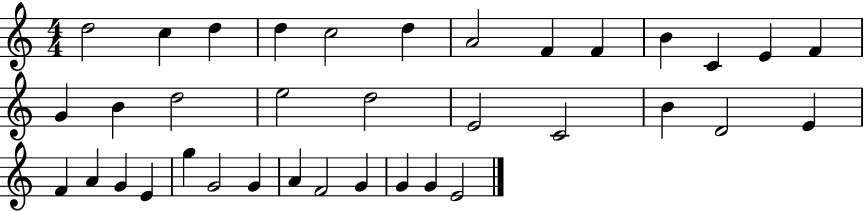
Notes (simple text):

D5/h C5/q D5/q D5/q C5/h D5/q A4/h F4/q F4/q B4/q C4/q E4/q F4/q G4/q B4/q D5/h E5/h D5/h E4/h C4/h B4/q D4/h E4/q F4/q A4/q G4/q E4/q G5/q G4/h G4/q A4/q F4/h G4/q G4/q G4/q E4/h